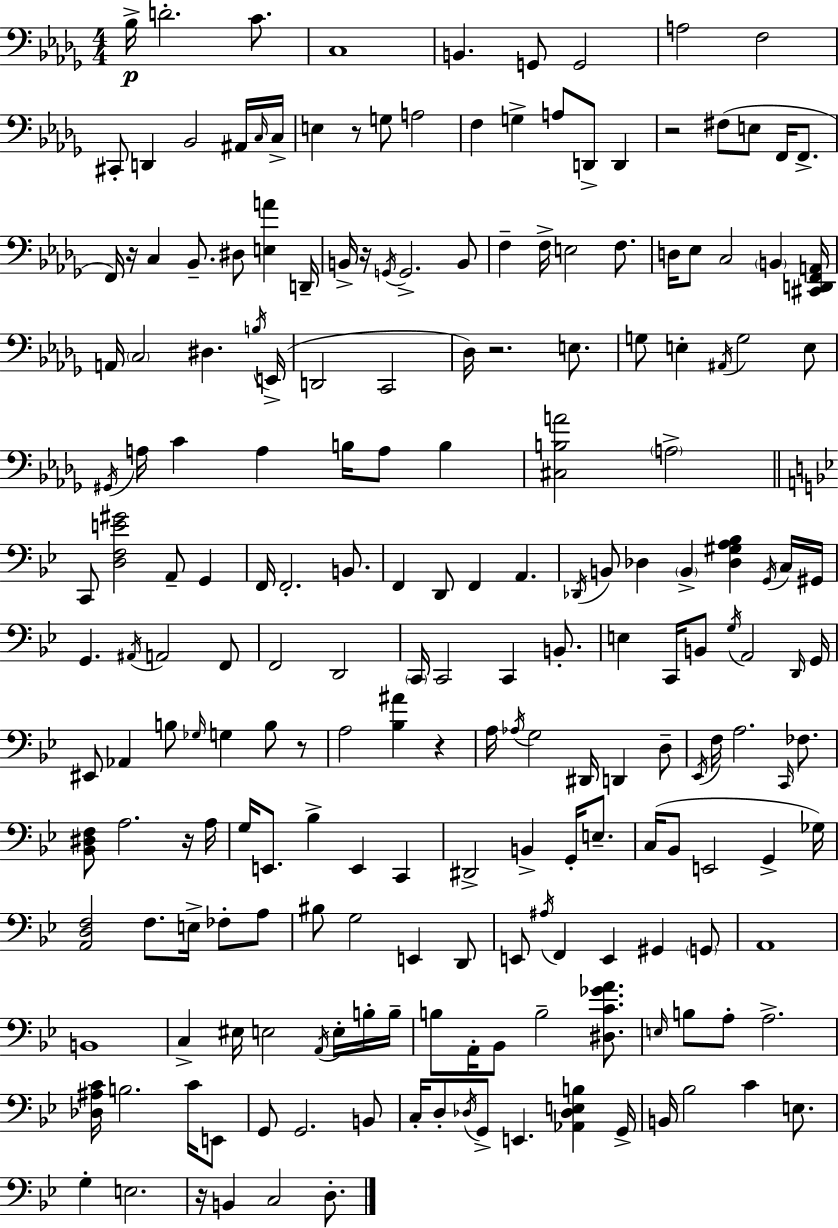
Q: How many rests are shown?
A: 9